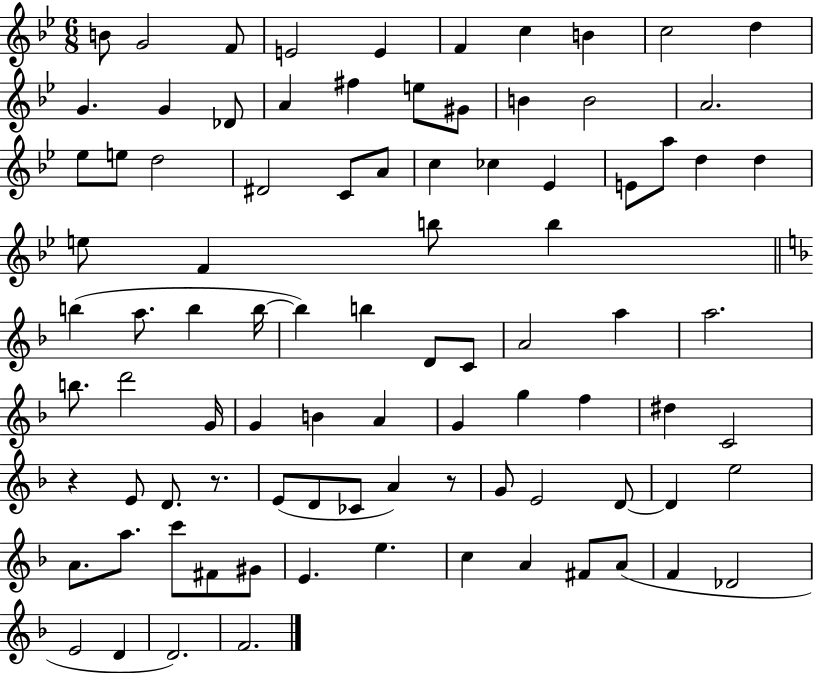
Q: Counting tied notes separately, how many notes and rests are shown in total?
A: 90